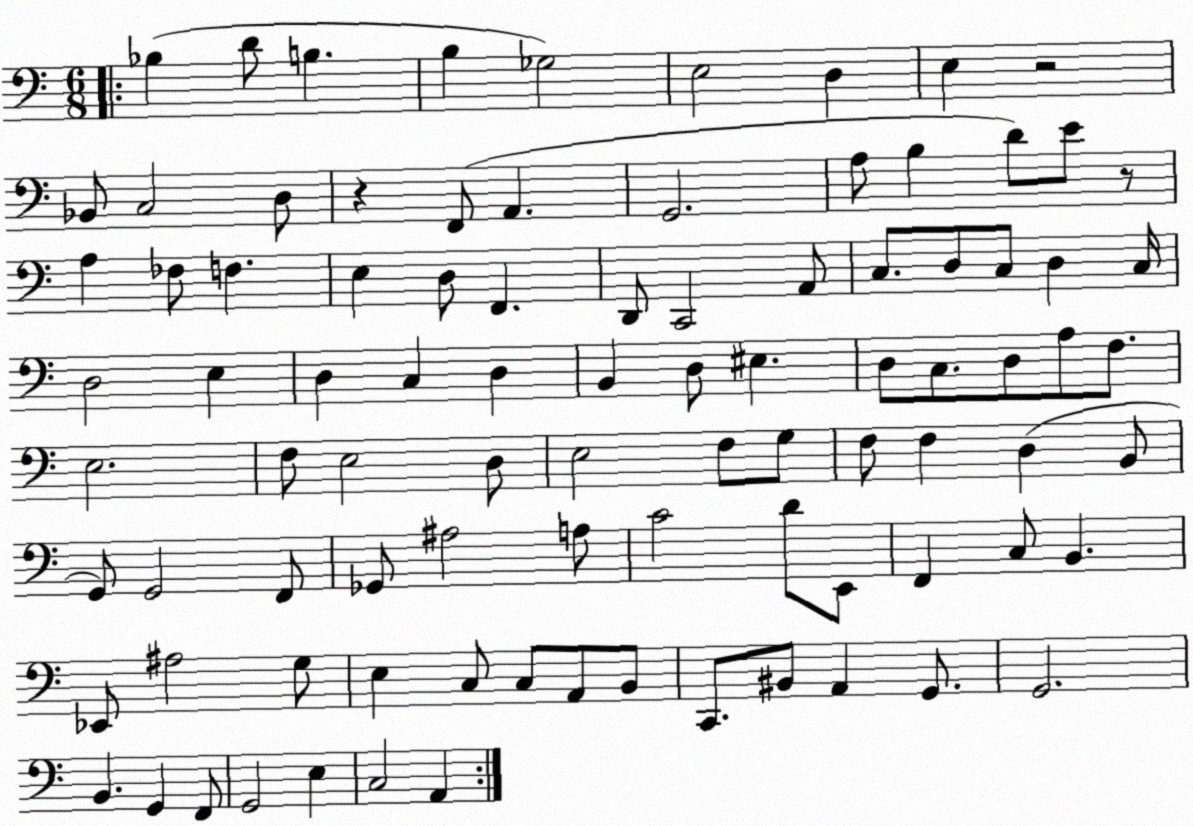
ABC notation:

X:1
T:
M:6/8
L:1/8
K:C clef=bass
|: (_B,2 D =B,3 | B,2 _G,4) | E,4 D,2 | E,2 z4 |
_B,, C,4 D, | z2 (F,, A,,3 | G,,6 | A, B,2 D) E z |
A,2 _F, =F,3 | E,2 D, F,,3 | D,, C,,4 A,, | C,3/2 D, C, D,2 C,/2 |
D,4 E,2 | D,2 C,2 D,2 | B,,2 D, ^E,3 | D, C,3/2 D, A, F,3/2 |
E,6 | F, E,4 D, | E,4 F, G, | F, F,2 (D,2 B,, |
G,,) G,,4 F,, | _G,, ^A,4 =A, | C4 D E,, | F,,2 C, B,,3 |
_E,, ^A,4 G, | E,2 C, C, A,, B,, | C,,3/2 ^B,, A,,2 G,,3/2 | G,,6 |
B,,3 G,,2 F,, | G,,4 E,2 | C,4 A,,2 :|